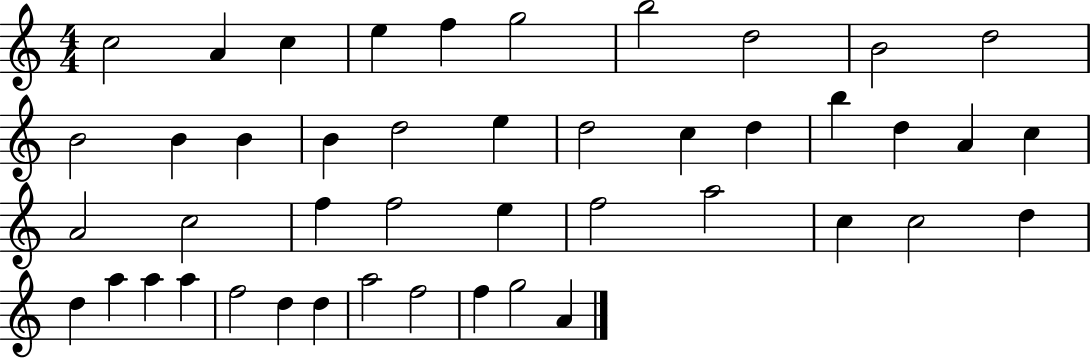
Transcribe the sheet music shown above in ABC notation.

X:1
T:
M:4/4
L:1/8
K:C
c4 A2 c2 | e2 f2 g4 | b4 d4 | B4 d4 |
B4 B2 B2 | B2 d4 e2 | d4 c2 d2 | b2 d2 A2 c2 |
A4 c4 | f2 f4 e2 | f4 a4 | c2 c4 d2 |
d2 a2 a2 a2 | f4 d2 d2 | a4 f4 | f2 g4 A2 |]